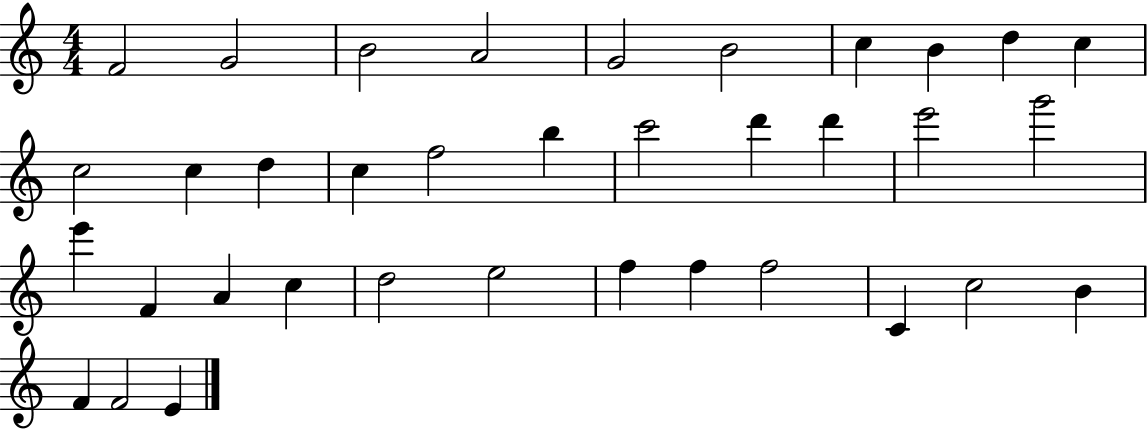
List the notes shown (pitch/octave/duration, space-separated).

F4/h G4/h B4/h A4/h G4/h B4/h C5/q B4/q D5/q C5/q C5/h C5/q D5/q C5/q F5/h B5/q C6/h D6/q D6/q E6/h G6/h E6/q F4/q A4/q C5/q D5/h E5/h F5/q F5/q F5/h C4/q C5/h B4/q F4/q F4/h E4/q